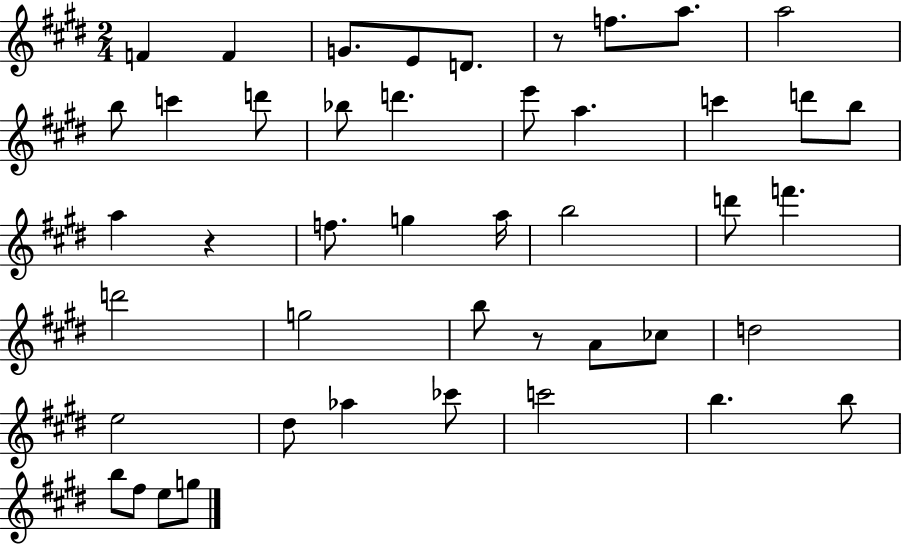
F4/q F4/q G4/e. E4/e D4/e. R/e F5/e. A5/e. A5/h B5/e C6/q D6/e Bb5/e D6/q. E6/e A5/q. C6/q D6/e B5/e A5/q R/q F5/e. G5/q A5/s B5/h D6/e F6/q. D6/h G5/h B5/e R/e A4/e Cb5/e D5/h E5/h D#5/e Ab5/q Cb6/e C6/h B5/q. B5/e B5/e F#5/e E5/e G5/e